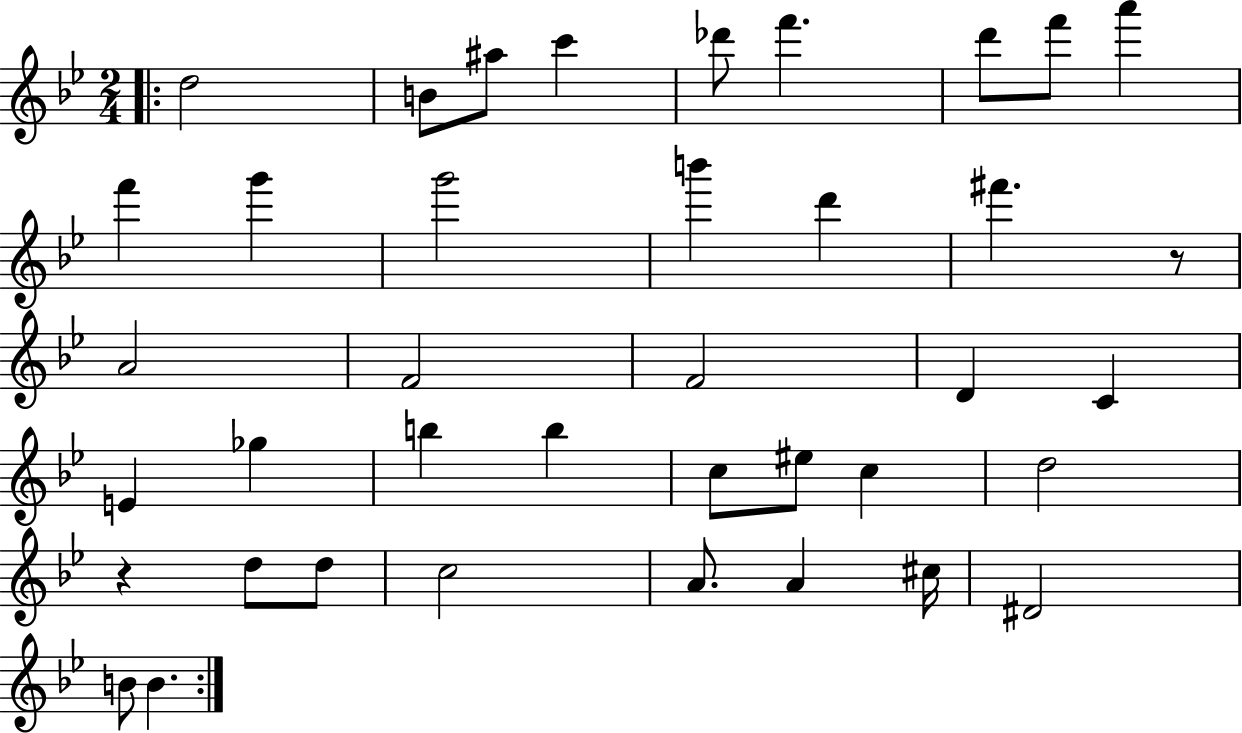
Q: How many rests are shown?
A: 2